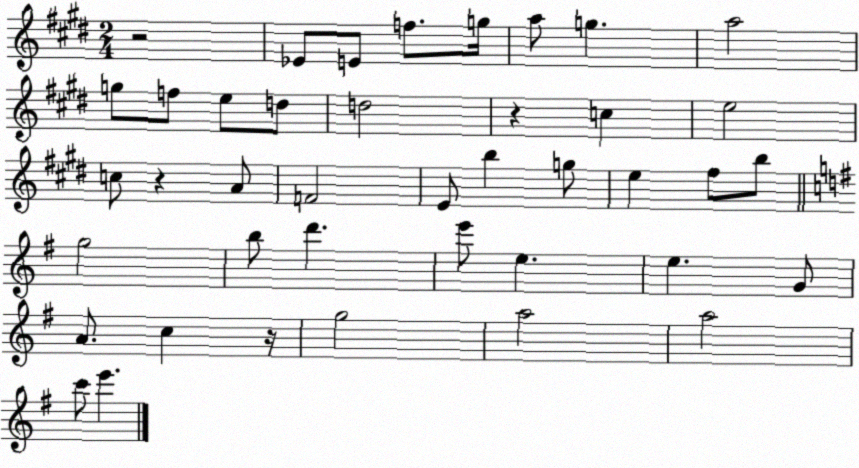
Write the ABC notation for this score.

X:1
T:
M:2/4
L:1/8
K:E
z4 | _E =E =f3/2 =g/2 | a =g3 | a4 |
=g =f e =d | =d4 | z2 =c2 | e4 |
=c z2 A | =F4 | E b2 =g | e2 f b ||
K:Em
g4 | b d'3 | e' e3 | e3 G |
A3/2 c2 z/2 | g4 | a4 | a4 |
c' e'3 |]